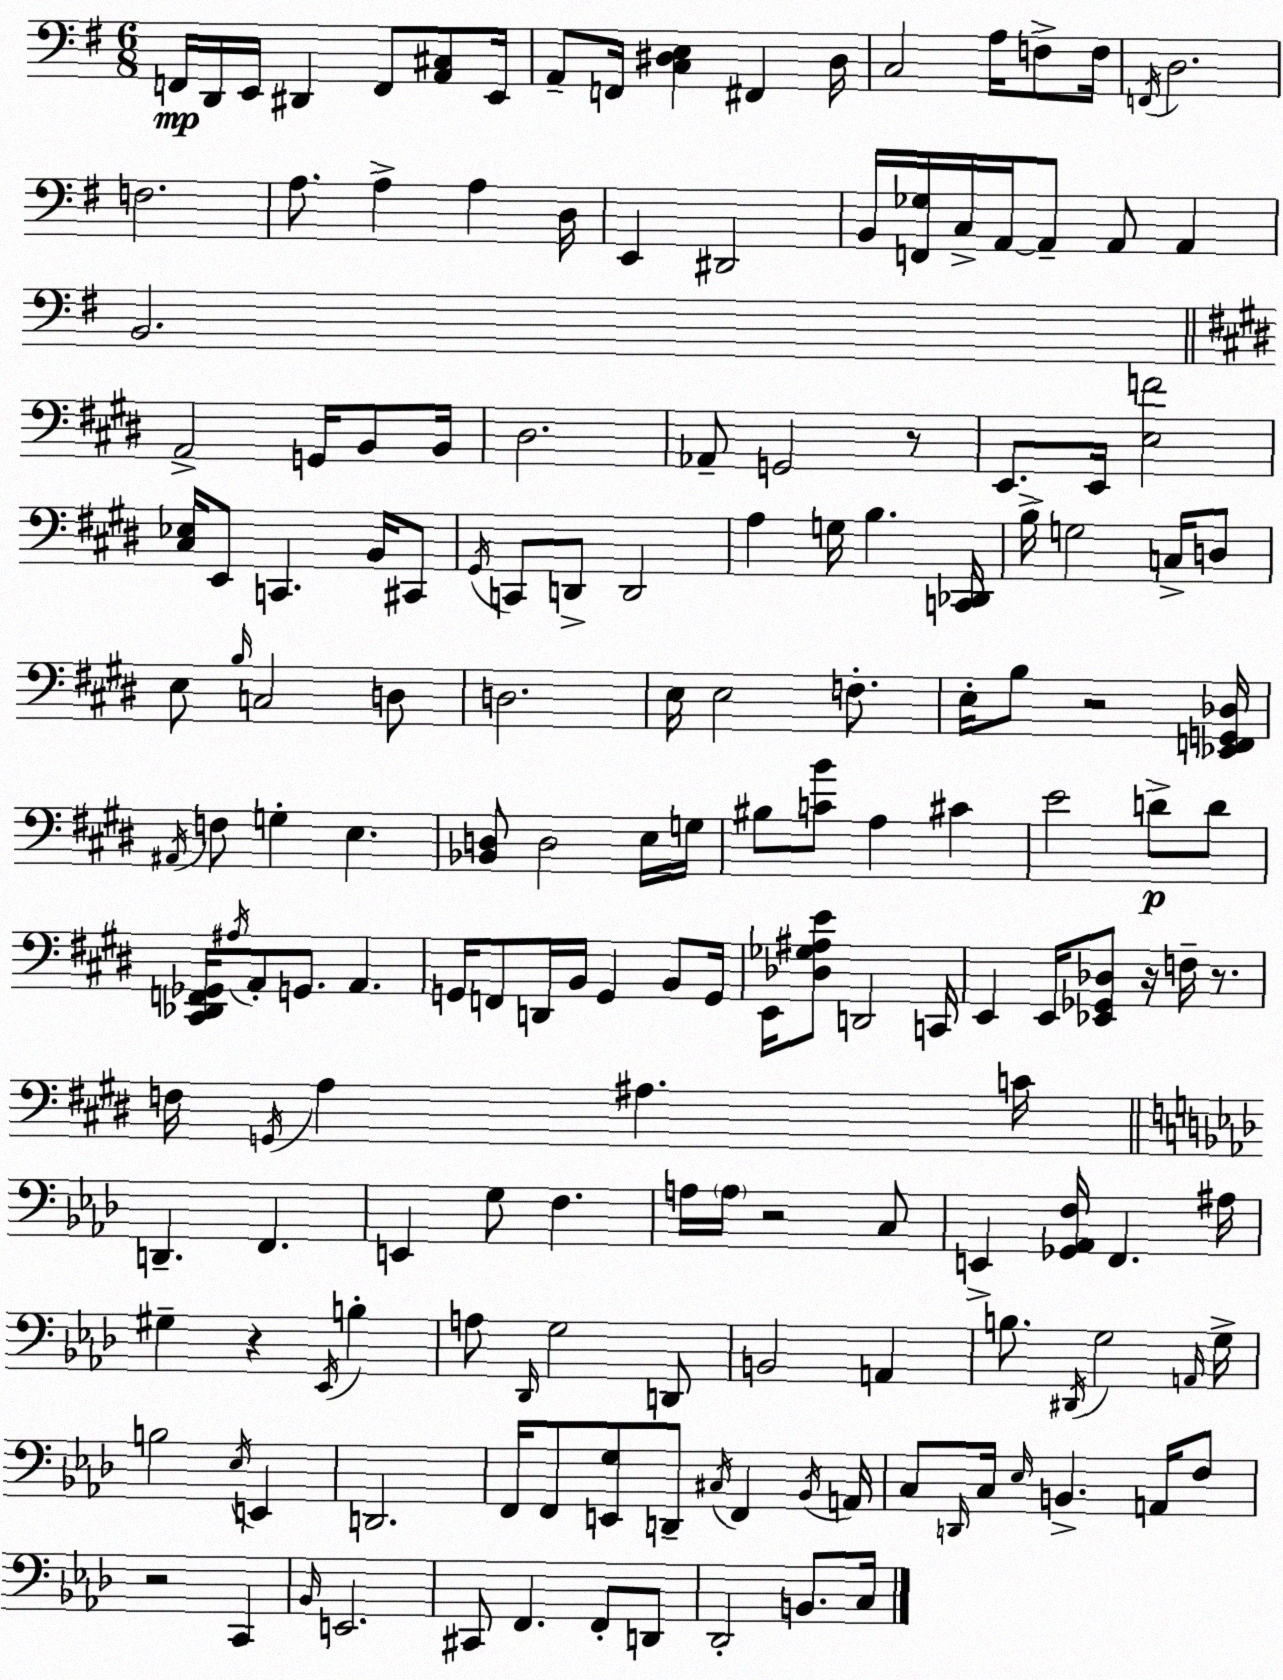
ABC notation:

X:1
T:
M:6/8
L:1/8
K:G clef=bass
!mp!=F,,/2 D,,/2 E,,/2 ^D,,2 =F,, [A,,^C,] E,,/2 | !tenuto!A,, =F,,/2 [C,^D,E,]2 ^F,,2 ^D,/2 | C,4 A,/2 !accent!=F, =F,/2 | {/=F,,/2} D,6 |
=F,6 | A,3/2 !accent!A,2 A,2 D,/2 | E,,2 ^D,,4 | B,,/2 [=F,,_G,]/2 !accent!C,/2 A,,/2- !tenuto!A,, A,, A,,2 |
B,,6 ||
K:E clef=bass
!accent!A,,4 =G,,/2 B,, B,,/2 | D,6 | !tenuto!_A,, =G,,4 z | E,,3/2 E,,/2 [E,=F]4 |
[C,_E,]/2 =E,, =C,,3 B,,/2 ^C,, | {/G,,/2} =C,, !accent!=D,, =D,,4 | A,2 =G,/2 B,3 [=C,,_D,,]/2 | !accent!B,/2 =G,4 !accent!=C,/2 =D, |
E, {B,/2} =C,4 =D, | =D,6 | E,/2 E,4 .=F,3/2 | .E,/2 B, z4 [_E,,=F,,=G,,_D,]/2 |
{/^A,,/2} =F, .=G,2 E,3 | [_B,,=D,] =D,4 E,/2 =G,/2 | ^B, [=C=B] A,2 ^C2 | E4 !p!!accent!=D =D |
[C,,_D,,=F,,_G,,]/2 {/^A,/2} .=A,, =G,,3/2 =A,,3 | =G,,/2 =F,, =D,,/2 B,,/2 =G,,2 B,, =G,,/2 | E,,/2 [_D,_G,^A,E] =D,,4 =C,,/2 | E,,2 E,,/2 [_E,,_G,,_D,] z/2 !tenuto!=F,/2 z3/2 |
=F,/2 {/=G,,/2} A,2 ^A,3 =C/2 ||
K:Fm clef=bass
!tenuto!=D,,3 F,,3 | =E,,2 G, F,3 | =A,/2 =A,/2 z4 C, | !accent!=E,,2 [_G,,A,,F,]/2 F,,3 ^A,/2 |
!tenuto!^G,2 z2 {/E,,/2} .=B,2 | =A, {D,,/2} G,4 =D,, | =B,,4 =A,,2 | =B,3/2 {/^D,,/2} G,4 {=A,,/2} !accent!G,/2 |
=B,4 {/E,/2} =E,,2 | =D,,6 | F,,/2 F,, [=E,,G,] !tenuto!=D,, {/^C,/2} F,,2 {/B,,/2} =A,,/2 | C, {=D,,/2} C,/2 {E,/2} !accent!=B,,3 =A,,/2 F, |
z4 C,,2 | {B,,/2} =E,,6 | ^C,, F,,3 .F,, =D,, | .D,,4 =B,,3/2 C,/2 |]